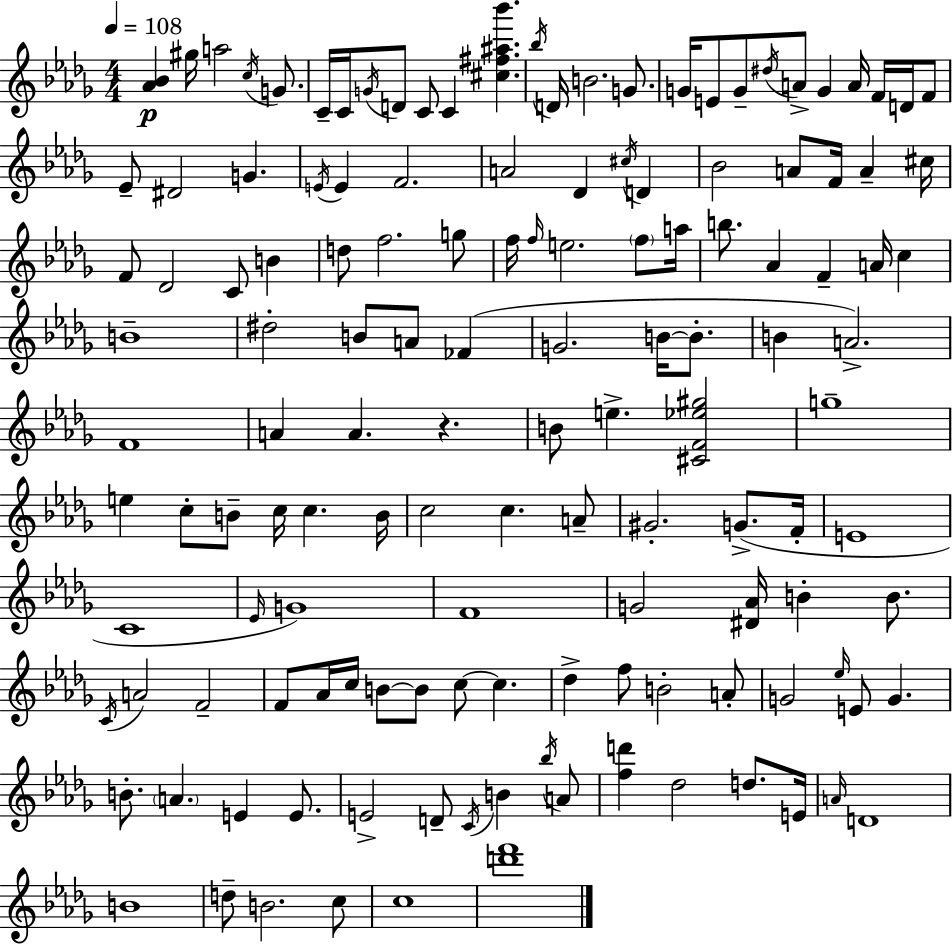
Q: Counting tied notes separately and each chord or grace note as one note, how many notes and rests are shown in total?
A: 137